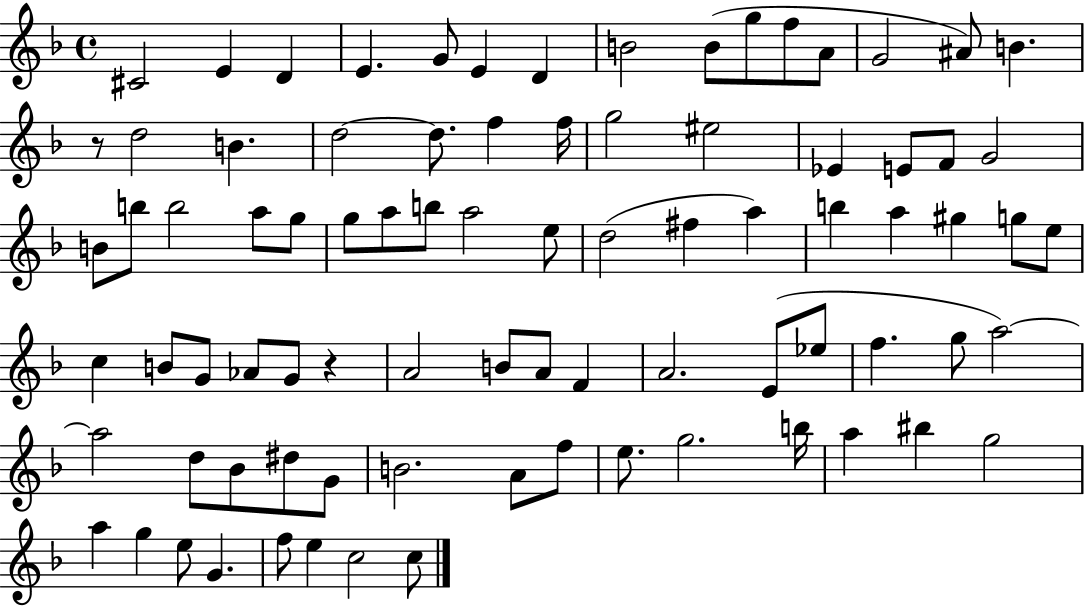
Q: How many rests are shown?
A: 2